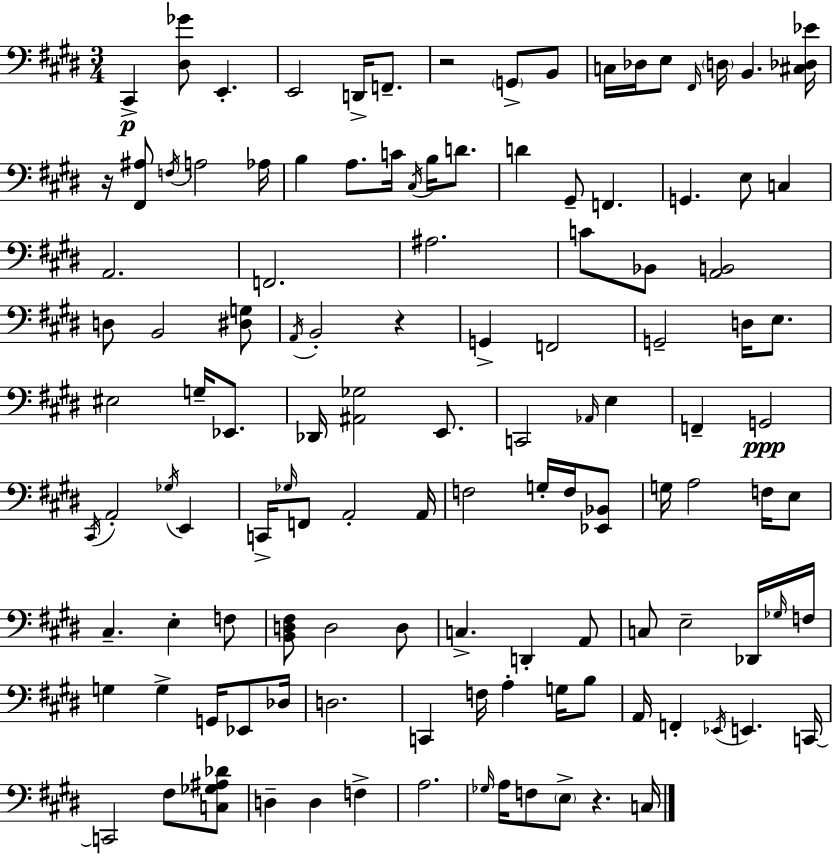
{
  \clef bass
  \numericTimeSignature
  \time 3/4
  \key e \major
  cis,4->\p <dis ges'>8 e,4.-. | e,2 d,16-> f,8.-- | r2 \parenthesize g,8-> b,8 | c16 des16 e8 \grace { fis,16 } \parenthesize d16 b,4. <cis des ees'>16 | \break r16 <fis, ais>8 \acciaccatura { f16 } a2 aes16 | b4 a8. c'16 \acciaccatura { cis16 } b16 d'8. | d'4 gis,8-- f,4. | g,4. e8 c4 | \break a,2. | f,2. | ais2. | c'8 bes,8 <a, b,>2 | \break d8 b,2 <dis g>8 | \acciaccatura { a,16 } b,2-. r4 | g,4-> f,2 | g,2-- d16 e8. | \break eis2 g16-- ees,8. | des,16 <ais, ges>2 e,8. | c,2 \grace { aes,16 } e4 | f,4-- g,2\ppp | \break \acciaccatura { cis,16 } a,2-. \acciaccatura { ges16 } e,4 | c,16-> \grace { ges16 } f,8 a,2-. a,16 | f2 g16-. f16 <ees, bes,>8 | g16 a2 f16 e8 | \break cis4.-- e4-. f8 | <b, d fis>8 d2 d8 | c4.-> d,4-. a,8 | c8 e2-- des,16 \grace { ges16 } f16 | \break g4 g4-> g,16 ees,8 des16 | d2. | c,4 f16 a4-. g16 b8 | a,16 f,4-. \acciaccatura { ees,16 } e,4. c,16~ | \break c,2 fis8 <c ges ais des'>8 | d4-- d4 f4-> | a2. | \grace { ges16 } a16 f8 \parenthesize e8-> r4. c16 | \break \bar "|."
}